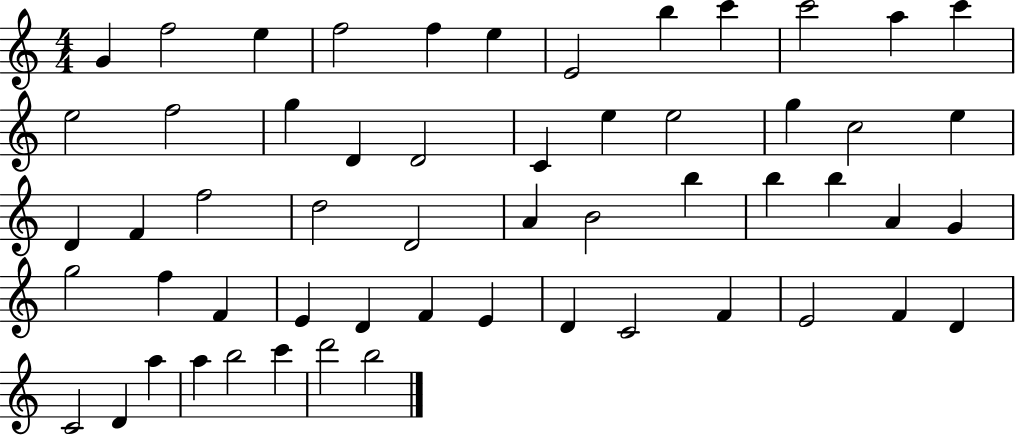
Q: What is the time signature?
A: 4/4